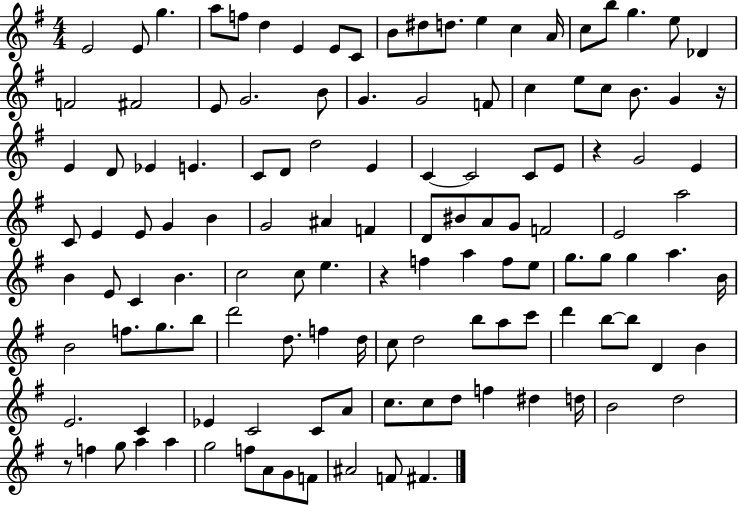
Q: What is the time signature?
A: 4/4